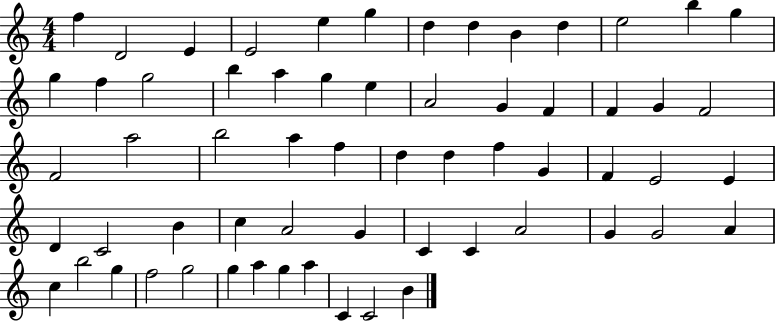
{
  \clef treble
  \numericTimeSignature
  \time 4/4
  \key c \major
  f''4 d'2 e'4 | e'2 e''4 g''4 | d''4 d''4 b'4 d''4 | e''2 b''4 g''4 | \break g''4 f''4 g''2 | b''4 a''4 g''4 e''4 | a'2 g'4 f'4 | f'4 g'4 f'2 | \break f'2 a''2 | b''2 a''4 f''4 | d''4 d''4 f''4 g'4 | f'4 e'2 e'4 | \break d'4 c'2 b'4 | c''4 a'2 g'4 | c'4 c'4 a'2 | g'4 g'2 a'4 | \break c''4 b''2 g''4 | f''2 g''2 | g''4 a''4 g''4 a''4 | c'4 c'2 b'4 | \break \bar "|."
}